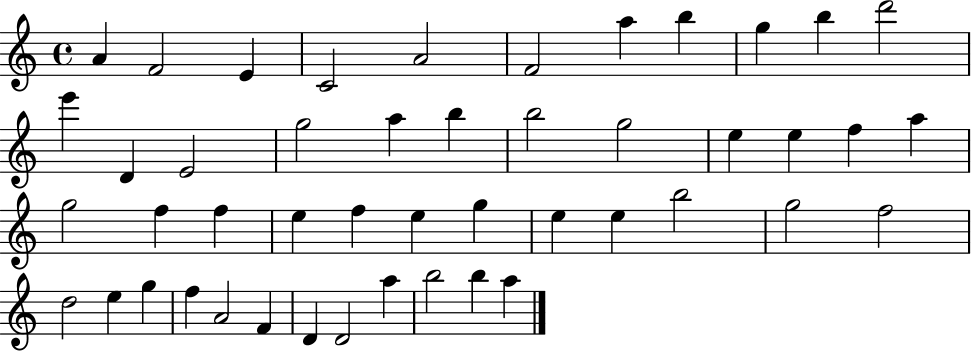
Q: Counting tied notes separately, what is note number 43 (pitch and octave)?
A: D4